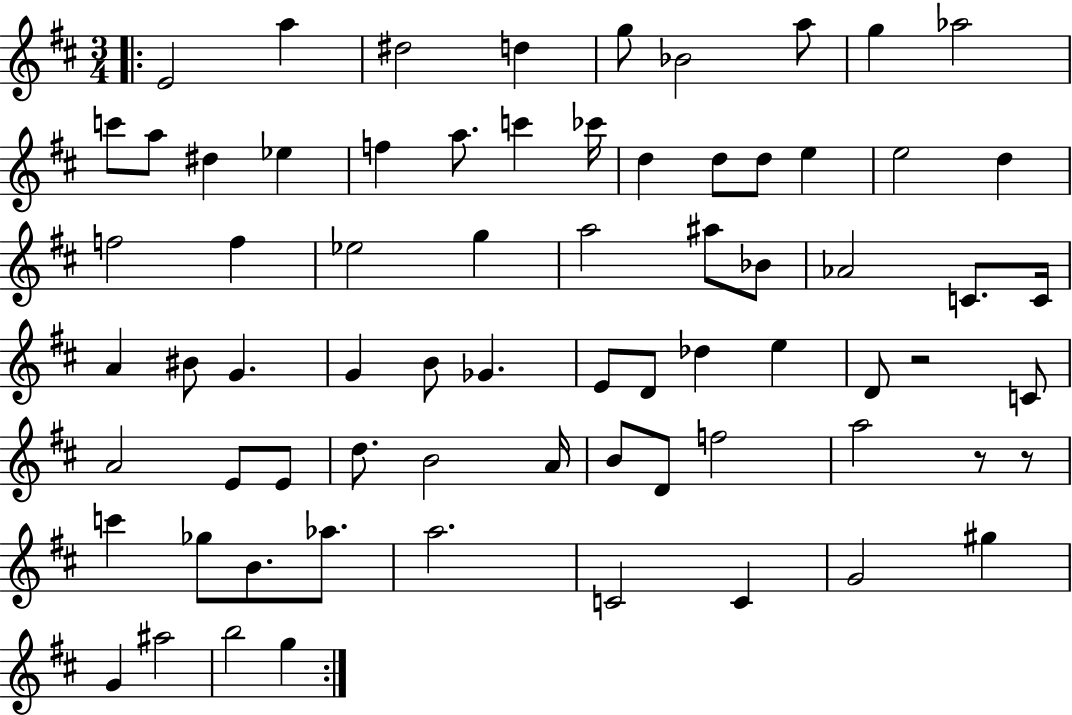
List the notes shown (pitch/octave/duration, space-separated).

E4/h A5/q D#5/h D5/q G5/e Bb4/h A5/e G5/q Ab5/h C6/e A5/e D#5/q Eb5/q F5/q A5/e. C6/q Cb6/s D5/q D5/e D5/e E5/q E5/h D5/q F5/h F5/q Eb5/h G5/q A5/h A#5/e Bb4/e Ab4/h C4/e. C4/s A4/q B#4/e G4/q. G4/q B4/e Gb4/q. E4/e D4/e Db5/q E5/q D4/e R/h C4/e A4/h E4/e E4/e D5/e. B4/h A4/s B4/e D4/e F5/h A5/h R/e R/e C6/q Gb5/e B4/e. Ab5/e. A5/h. C4/h C4/q G4/h G#5/q G4/q A#5/h B5/h G5/q